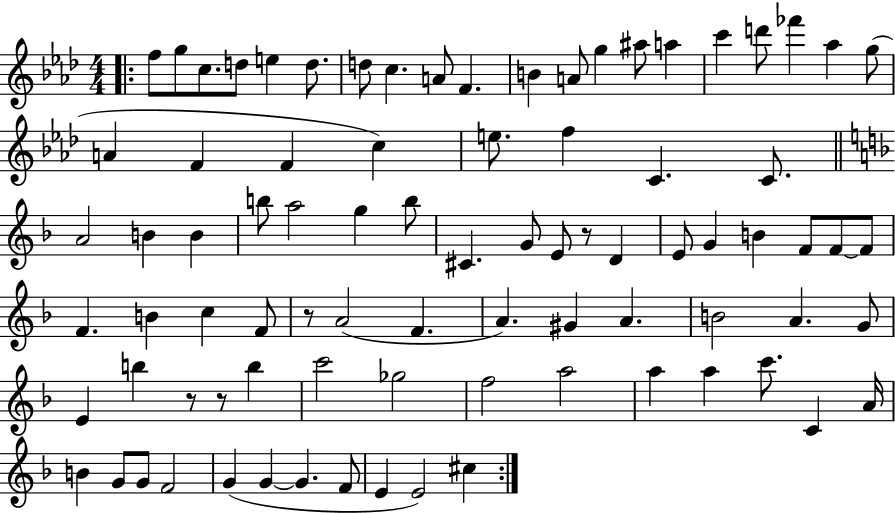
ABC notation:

X:1
T:
M:4/4
L:1/8
K:Ab
|: f g c3/2 =d =e2 =d3/2 | =d c3 =A F3 | =B2 =A g2 ^a =a2 | c'2 =d' _f'2 a2 (g |
=A2 F2 F2 c2) | =e3/2 f2 C3 C3/2 ||
K:F
A4 =B2 =B2 | =b a4 g2 =b | ^C3 G E z D2 | E G2 =B2 F F- F |
F3 =B2 c2 F | z (A4 F3 | A3) ^G2 A3 | =B4 A3 G |
E2 =b2 z z =b2 | c'4 _g4 | f4 a4 | a2 a2 c'3/2 C2 A/2 |
=B2 G G F4 | (G2 G2- G3 F | E2 E4) ^c2 :|